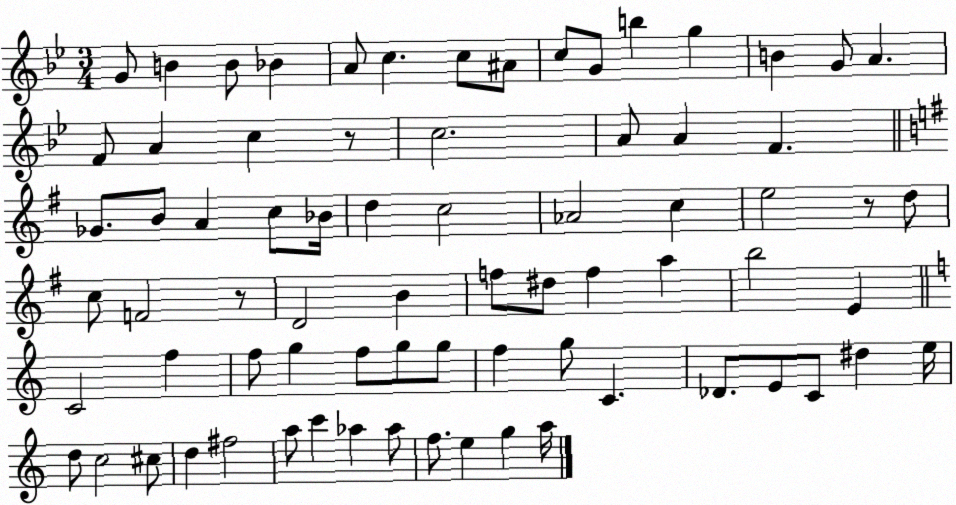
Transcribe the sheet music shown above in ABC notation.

X:1
T:
M:3/4
L:1/8
K:Bb
G =B2 =B _B2 | A c3 c ^A | c G =b2 g2 | =B2 G A3 |
F A2 c2 z | c6 | A A2 F3 ||
K:Em
_G3/2 B A2 c _B/2 | d2 c4 | _A4 c2 | e4 z d |
c =F4 z | D4 B2 | =f ^d =f2 a2 | b4 E2 ||
K:C
C4 f2 | f g2 f g g | f2 g C3 | _D3/2 E C ^d2 e/2 |
d c4 ^c | d2 ^f4 | a c'2 _a2 _a | f3/2 e2 g2 a/2 |]